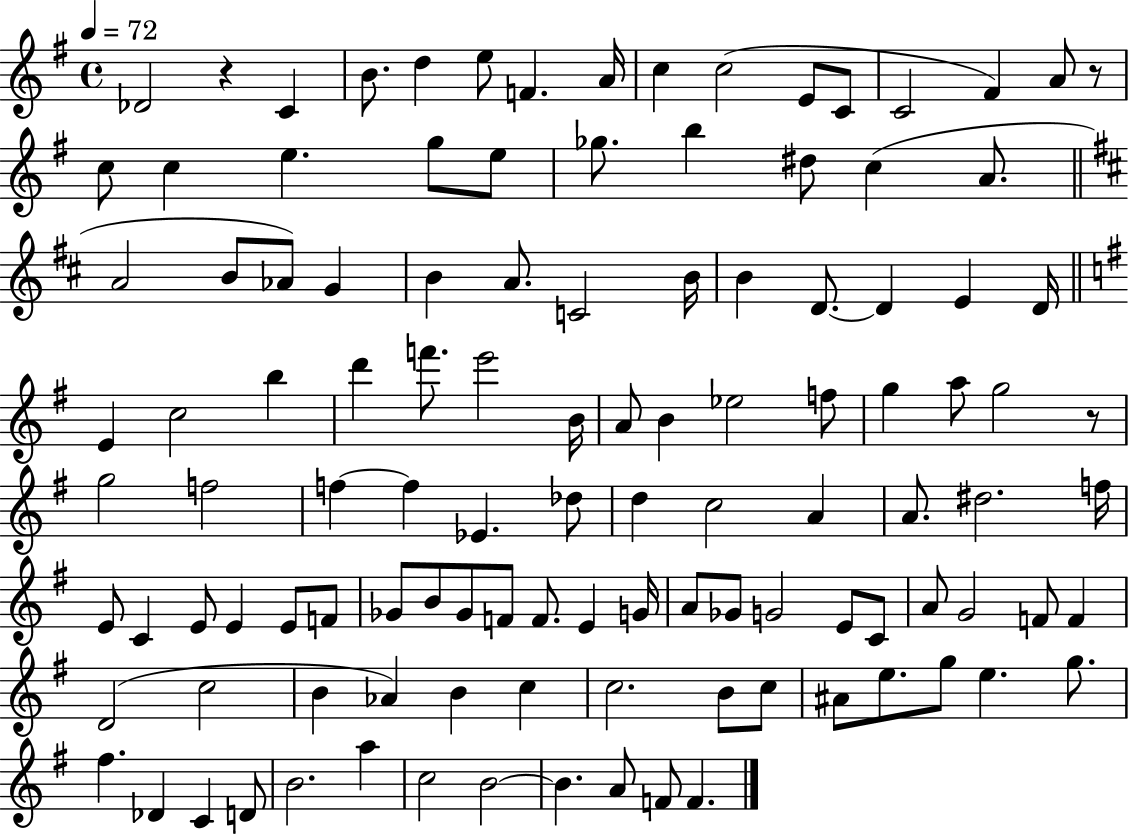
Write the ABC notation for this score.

X:1
T:
M:C
L:1/8
Q:1/4=72
K:G
_D4 z2 C2 | B3/2 d2 e =F3 A/2 | c2 (c4 E C | C4 F2) A z |
c c2 e3 g e | _g3/2 b2 ^d (c2 A3/2 ||
K:D
A4 B _A) G2 | B2 A3/2 =C4 B/2 | B2 D3/2- D2 E2 D/2 ||
K:Em
E2 c4 b2 | d'2 =f'3/2 e'4 B/2 | A B2 _e4 =f | g2 a g4 z |
g4 =f4 | =f2- =f2 _E3 _d | d2 c4 A2 | A3/2 ^d6 =f/2 |
E C2 E E2 E =F | _G B _G =F =F3/2 E2 =G/2 | A _G =G4 E C | A G4 =F =F2 |
(D4 c4 | B2 _A2) B2 c2 | c6 B c | ^A e3/2 g e3 g3/2 |
f3 _D2 C2 =D | B6 a2 | c4 B4- | B3 A =F =F3 |]